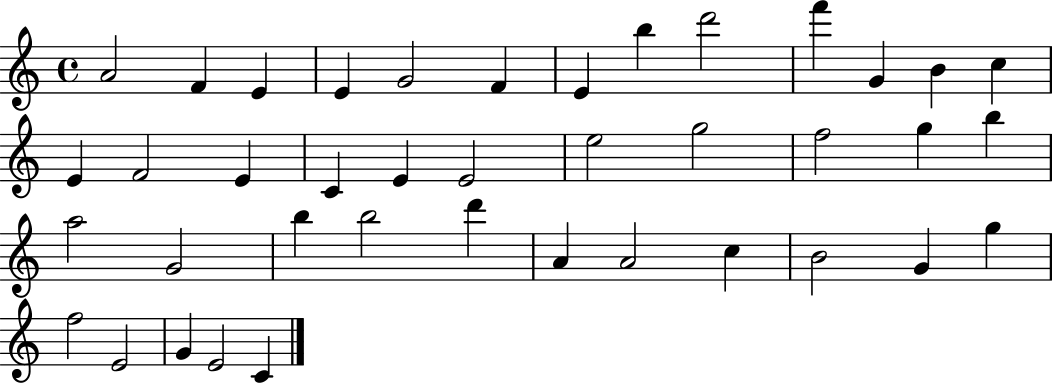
A4/h F4/q E4/q E4/q G4/h F4/q E4/q B5/q D6/h F6/q G4/q B4/q C5/q E4/q F4/h E4/q C4/q E4/q E4/h E5/h G5/h F5/h G5/q B5/q A5/h G4/h B5/q B5/h D6/q A4/q A4/h C5/q B4/h G4/q G5/q F5/h E4/h G4/q E4/h C4/q